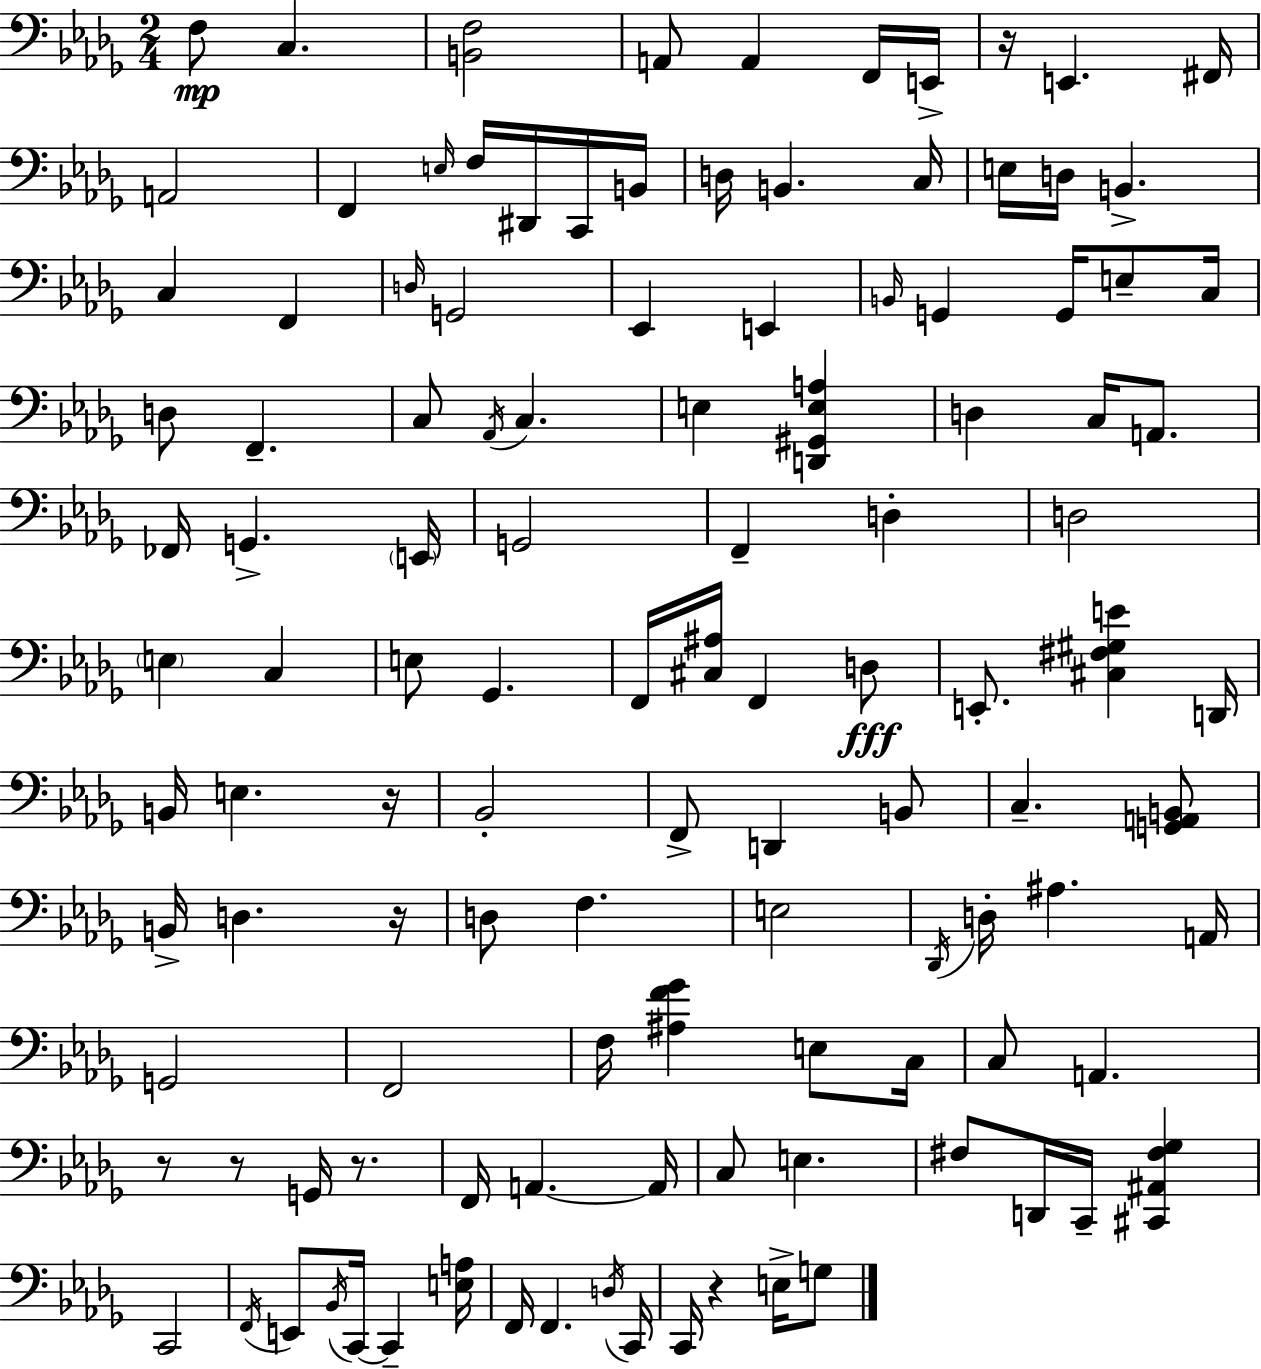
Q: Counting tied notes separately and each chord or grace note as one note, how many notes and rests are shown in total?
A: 117